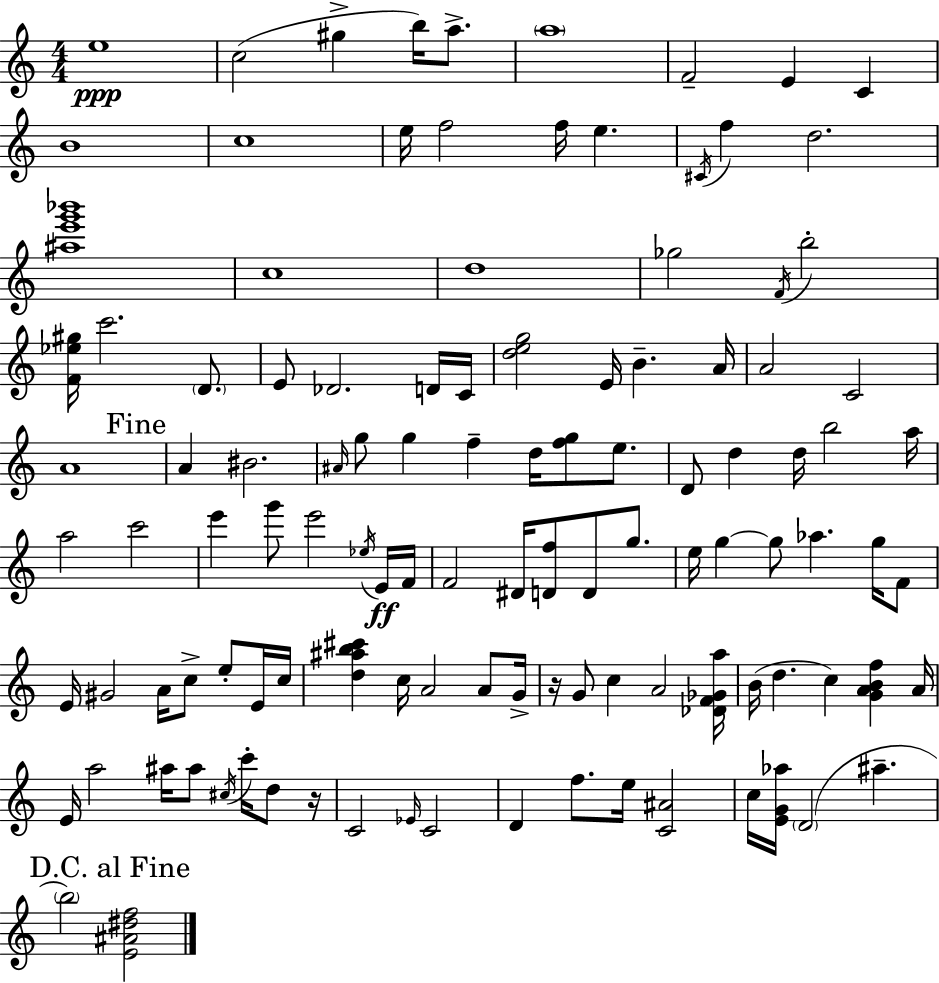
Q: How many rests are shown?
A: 2